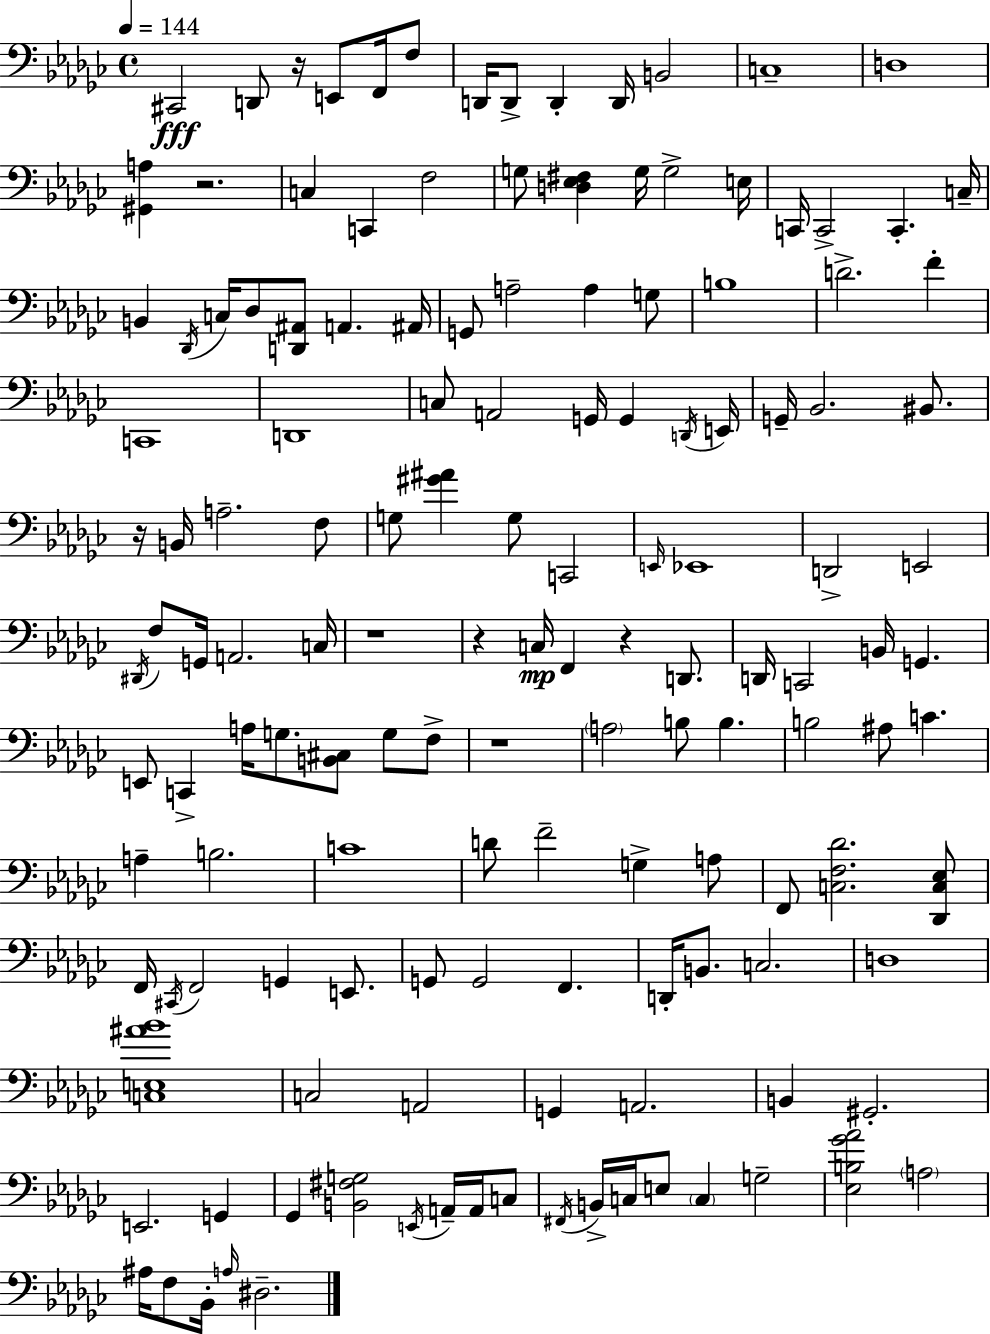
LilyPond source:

{
  \clef bass
  \time 4/4
  \defaultTimeSignature
  \key ees \minor
  \tempo 4 = 144
  cis,2\fff d,8 r16 e,8 f,16 f8 | d,16 d,8-> d,4-. d,16 b,2 | c1-- | d1 | \break <gis, a>4 r2. | c4 c,4 f2 | g8 <d ees fis>4 g16 g2-> e16 | c,16 c,2-> c,4.-. c16-- | \break b,4 \acciaccatura { des,16 } c16 des8 <d, ais,>8 a,4. ais,16 | g,8 a2-- a4 g8 | b1 | d'2.-> f'4-. | \break c,1 | d,1 | c8 a,2 g,16 g,4 \acciaccatura { d,16 } e,16 | g,16-- bes,2. bis,8. | \break r16 b,16 a2.-- f8 | g8 <gis' ais'>4 g8 c,2 | \grace { e,16 } ees,1 | d,2-> e,2 | \break \acciaccatura { dis,16 } f8 g,16 a,2. c16 | r1 | r4 c16\mp f,4 r4 d,8. | d,16 c,2 b,16 g,4. | \break e,8 c,4-> a16 g8. <b, cis>8 g8 f8-> | r1 | \parenthesize a2 b8 b4. | b2 ais8 c'4. | \break a4-- b2. | c'1 | d'8 f'2-- g4-> a8 | f,8 <c f des'>2. <des, c ees>8 | \break f,16 \acciaccatura { cis,16 } f,2 g,4 e,8. | g,8 g,2 f,4. | d,16-. b,8. c2. | d1 | \break <c e ais' bes'>1 | c2 a,2 | g,4 a,2. | b,4 gis,2.-. | \break e,2. g,4 | ges,4 <b, fis g>2 \acciaccatura { e,16 } a,16-- a,16 c8 | \acciaccatura { fis,16 } b,16-> c16 e8 \parenthesize c4 g2-- | <ees b ges' aes'>2 \parenthesize a2 | \break ais16 f8 bes,16-. \grace { a16 } dis2.-- | \bar "|."
}